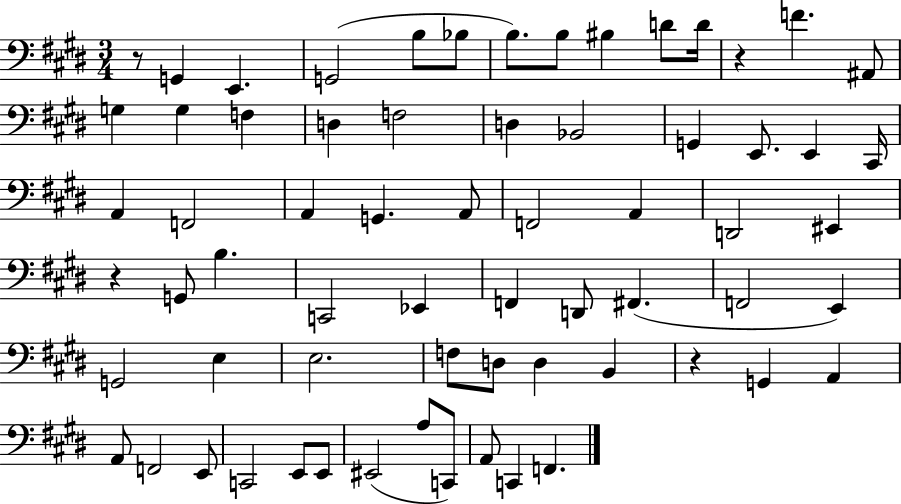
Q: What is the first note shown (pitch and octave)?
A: G2